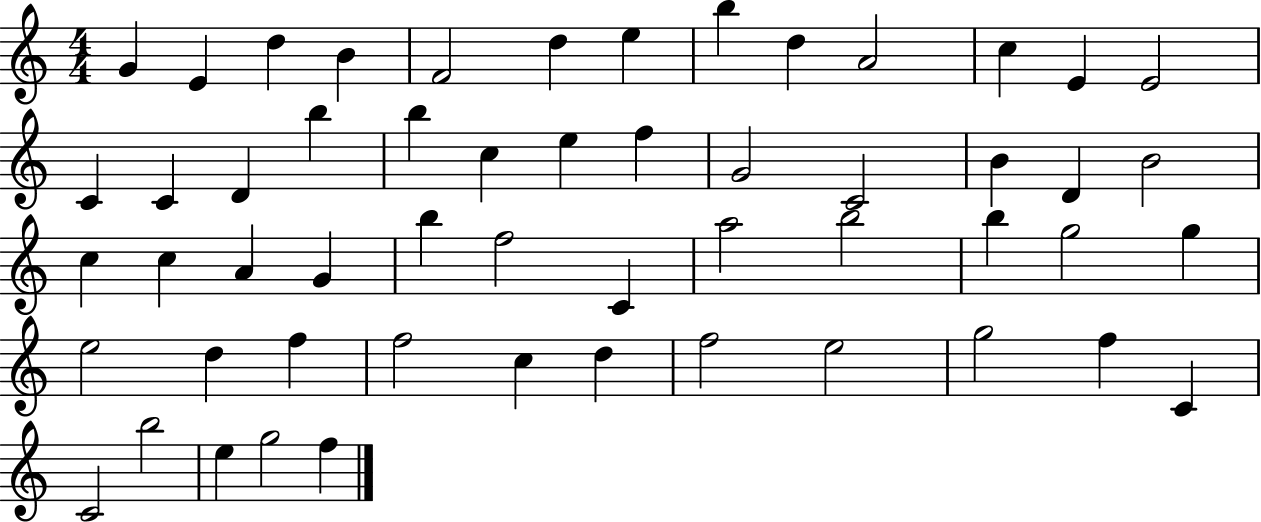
X:1
T:
M:4/4
L:1/8
K:C
G2 E2 d2 B2 | F4 d2 e2 | b2 d2 A4 | c2 E2 E4 |
C2 C2 D2 b2 | b2 c2 e2 f2 | G4 C4 | B2 D2 B4 |
c2 c2 A2 G2 | b2 f4 C2 | a4 b4 | b2 g4 g2 |
e4 d2 f2 | f4 c2 d2 | f4 e4 | g4 f2 C2 |
C4 b4 | e2 g4 f2 |]